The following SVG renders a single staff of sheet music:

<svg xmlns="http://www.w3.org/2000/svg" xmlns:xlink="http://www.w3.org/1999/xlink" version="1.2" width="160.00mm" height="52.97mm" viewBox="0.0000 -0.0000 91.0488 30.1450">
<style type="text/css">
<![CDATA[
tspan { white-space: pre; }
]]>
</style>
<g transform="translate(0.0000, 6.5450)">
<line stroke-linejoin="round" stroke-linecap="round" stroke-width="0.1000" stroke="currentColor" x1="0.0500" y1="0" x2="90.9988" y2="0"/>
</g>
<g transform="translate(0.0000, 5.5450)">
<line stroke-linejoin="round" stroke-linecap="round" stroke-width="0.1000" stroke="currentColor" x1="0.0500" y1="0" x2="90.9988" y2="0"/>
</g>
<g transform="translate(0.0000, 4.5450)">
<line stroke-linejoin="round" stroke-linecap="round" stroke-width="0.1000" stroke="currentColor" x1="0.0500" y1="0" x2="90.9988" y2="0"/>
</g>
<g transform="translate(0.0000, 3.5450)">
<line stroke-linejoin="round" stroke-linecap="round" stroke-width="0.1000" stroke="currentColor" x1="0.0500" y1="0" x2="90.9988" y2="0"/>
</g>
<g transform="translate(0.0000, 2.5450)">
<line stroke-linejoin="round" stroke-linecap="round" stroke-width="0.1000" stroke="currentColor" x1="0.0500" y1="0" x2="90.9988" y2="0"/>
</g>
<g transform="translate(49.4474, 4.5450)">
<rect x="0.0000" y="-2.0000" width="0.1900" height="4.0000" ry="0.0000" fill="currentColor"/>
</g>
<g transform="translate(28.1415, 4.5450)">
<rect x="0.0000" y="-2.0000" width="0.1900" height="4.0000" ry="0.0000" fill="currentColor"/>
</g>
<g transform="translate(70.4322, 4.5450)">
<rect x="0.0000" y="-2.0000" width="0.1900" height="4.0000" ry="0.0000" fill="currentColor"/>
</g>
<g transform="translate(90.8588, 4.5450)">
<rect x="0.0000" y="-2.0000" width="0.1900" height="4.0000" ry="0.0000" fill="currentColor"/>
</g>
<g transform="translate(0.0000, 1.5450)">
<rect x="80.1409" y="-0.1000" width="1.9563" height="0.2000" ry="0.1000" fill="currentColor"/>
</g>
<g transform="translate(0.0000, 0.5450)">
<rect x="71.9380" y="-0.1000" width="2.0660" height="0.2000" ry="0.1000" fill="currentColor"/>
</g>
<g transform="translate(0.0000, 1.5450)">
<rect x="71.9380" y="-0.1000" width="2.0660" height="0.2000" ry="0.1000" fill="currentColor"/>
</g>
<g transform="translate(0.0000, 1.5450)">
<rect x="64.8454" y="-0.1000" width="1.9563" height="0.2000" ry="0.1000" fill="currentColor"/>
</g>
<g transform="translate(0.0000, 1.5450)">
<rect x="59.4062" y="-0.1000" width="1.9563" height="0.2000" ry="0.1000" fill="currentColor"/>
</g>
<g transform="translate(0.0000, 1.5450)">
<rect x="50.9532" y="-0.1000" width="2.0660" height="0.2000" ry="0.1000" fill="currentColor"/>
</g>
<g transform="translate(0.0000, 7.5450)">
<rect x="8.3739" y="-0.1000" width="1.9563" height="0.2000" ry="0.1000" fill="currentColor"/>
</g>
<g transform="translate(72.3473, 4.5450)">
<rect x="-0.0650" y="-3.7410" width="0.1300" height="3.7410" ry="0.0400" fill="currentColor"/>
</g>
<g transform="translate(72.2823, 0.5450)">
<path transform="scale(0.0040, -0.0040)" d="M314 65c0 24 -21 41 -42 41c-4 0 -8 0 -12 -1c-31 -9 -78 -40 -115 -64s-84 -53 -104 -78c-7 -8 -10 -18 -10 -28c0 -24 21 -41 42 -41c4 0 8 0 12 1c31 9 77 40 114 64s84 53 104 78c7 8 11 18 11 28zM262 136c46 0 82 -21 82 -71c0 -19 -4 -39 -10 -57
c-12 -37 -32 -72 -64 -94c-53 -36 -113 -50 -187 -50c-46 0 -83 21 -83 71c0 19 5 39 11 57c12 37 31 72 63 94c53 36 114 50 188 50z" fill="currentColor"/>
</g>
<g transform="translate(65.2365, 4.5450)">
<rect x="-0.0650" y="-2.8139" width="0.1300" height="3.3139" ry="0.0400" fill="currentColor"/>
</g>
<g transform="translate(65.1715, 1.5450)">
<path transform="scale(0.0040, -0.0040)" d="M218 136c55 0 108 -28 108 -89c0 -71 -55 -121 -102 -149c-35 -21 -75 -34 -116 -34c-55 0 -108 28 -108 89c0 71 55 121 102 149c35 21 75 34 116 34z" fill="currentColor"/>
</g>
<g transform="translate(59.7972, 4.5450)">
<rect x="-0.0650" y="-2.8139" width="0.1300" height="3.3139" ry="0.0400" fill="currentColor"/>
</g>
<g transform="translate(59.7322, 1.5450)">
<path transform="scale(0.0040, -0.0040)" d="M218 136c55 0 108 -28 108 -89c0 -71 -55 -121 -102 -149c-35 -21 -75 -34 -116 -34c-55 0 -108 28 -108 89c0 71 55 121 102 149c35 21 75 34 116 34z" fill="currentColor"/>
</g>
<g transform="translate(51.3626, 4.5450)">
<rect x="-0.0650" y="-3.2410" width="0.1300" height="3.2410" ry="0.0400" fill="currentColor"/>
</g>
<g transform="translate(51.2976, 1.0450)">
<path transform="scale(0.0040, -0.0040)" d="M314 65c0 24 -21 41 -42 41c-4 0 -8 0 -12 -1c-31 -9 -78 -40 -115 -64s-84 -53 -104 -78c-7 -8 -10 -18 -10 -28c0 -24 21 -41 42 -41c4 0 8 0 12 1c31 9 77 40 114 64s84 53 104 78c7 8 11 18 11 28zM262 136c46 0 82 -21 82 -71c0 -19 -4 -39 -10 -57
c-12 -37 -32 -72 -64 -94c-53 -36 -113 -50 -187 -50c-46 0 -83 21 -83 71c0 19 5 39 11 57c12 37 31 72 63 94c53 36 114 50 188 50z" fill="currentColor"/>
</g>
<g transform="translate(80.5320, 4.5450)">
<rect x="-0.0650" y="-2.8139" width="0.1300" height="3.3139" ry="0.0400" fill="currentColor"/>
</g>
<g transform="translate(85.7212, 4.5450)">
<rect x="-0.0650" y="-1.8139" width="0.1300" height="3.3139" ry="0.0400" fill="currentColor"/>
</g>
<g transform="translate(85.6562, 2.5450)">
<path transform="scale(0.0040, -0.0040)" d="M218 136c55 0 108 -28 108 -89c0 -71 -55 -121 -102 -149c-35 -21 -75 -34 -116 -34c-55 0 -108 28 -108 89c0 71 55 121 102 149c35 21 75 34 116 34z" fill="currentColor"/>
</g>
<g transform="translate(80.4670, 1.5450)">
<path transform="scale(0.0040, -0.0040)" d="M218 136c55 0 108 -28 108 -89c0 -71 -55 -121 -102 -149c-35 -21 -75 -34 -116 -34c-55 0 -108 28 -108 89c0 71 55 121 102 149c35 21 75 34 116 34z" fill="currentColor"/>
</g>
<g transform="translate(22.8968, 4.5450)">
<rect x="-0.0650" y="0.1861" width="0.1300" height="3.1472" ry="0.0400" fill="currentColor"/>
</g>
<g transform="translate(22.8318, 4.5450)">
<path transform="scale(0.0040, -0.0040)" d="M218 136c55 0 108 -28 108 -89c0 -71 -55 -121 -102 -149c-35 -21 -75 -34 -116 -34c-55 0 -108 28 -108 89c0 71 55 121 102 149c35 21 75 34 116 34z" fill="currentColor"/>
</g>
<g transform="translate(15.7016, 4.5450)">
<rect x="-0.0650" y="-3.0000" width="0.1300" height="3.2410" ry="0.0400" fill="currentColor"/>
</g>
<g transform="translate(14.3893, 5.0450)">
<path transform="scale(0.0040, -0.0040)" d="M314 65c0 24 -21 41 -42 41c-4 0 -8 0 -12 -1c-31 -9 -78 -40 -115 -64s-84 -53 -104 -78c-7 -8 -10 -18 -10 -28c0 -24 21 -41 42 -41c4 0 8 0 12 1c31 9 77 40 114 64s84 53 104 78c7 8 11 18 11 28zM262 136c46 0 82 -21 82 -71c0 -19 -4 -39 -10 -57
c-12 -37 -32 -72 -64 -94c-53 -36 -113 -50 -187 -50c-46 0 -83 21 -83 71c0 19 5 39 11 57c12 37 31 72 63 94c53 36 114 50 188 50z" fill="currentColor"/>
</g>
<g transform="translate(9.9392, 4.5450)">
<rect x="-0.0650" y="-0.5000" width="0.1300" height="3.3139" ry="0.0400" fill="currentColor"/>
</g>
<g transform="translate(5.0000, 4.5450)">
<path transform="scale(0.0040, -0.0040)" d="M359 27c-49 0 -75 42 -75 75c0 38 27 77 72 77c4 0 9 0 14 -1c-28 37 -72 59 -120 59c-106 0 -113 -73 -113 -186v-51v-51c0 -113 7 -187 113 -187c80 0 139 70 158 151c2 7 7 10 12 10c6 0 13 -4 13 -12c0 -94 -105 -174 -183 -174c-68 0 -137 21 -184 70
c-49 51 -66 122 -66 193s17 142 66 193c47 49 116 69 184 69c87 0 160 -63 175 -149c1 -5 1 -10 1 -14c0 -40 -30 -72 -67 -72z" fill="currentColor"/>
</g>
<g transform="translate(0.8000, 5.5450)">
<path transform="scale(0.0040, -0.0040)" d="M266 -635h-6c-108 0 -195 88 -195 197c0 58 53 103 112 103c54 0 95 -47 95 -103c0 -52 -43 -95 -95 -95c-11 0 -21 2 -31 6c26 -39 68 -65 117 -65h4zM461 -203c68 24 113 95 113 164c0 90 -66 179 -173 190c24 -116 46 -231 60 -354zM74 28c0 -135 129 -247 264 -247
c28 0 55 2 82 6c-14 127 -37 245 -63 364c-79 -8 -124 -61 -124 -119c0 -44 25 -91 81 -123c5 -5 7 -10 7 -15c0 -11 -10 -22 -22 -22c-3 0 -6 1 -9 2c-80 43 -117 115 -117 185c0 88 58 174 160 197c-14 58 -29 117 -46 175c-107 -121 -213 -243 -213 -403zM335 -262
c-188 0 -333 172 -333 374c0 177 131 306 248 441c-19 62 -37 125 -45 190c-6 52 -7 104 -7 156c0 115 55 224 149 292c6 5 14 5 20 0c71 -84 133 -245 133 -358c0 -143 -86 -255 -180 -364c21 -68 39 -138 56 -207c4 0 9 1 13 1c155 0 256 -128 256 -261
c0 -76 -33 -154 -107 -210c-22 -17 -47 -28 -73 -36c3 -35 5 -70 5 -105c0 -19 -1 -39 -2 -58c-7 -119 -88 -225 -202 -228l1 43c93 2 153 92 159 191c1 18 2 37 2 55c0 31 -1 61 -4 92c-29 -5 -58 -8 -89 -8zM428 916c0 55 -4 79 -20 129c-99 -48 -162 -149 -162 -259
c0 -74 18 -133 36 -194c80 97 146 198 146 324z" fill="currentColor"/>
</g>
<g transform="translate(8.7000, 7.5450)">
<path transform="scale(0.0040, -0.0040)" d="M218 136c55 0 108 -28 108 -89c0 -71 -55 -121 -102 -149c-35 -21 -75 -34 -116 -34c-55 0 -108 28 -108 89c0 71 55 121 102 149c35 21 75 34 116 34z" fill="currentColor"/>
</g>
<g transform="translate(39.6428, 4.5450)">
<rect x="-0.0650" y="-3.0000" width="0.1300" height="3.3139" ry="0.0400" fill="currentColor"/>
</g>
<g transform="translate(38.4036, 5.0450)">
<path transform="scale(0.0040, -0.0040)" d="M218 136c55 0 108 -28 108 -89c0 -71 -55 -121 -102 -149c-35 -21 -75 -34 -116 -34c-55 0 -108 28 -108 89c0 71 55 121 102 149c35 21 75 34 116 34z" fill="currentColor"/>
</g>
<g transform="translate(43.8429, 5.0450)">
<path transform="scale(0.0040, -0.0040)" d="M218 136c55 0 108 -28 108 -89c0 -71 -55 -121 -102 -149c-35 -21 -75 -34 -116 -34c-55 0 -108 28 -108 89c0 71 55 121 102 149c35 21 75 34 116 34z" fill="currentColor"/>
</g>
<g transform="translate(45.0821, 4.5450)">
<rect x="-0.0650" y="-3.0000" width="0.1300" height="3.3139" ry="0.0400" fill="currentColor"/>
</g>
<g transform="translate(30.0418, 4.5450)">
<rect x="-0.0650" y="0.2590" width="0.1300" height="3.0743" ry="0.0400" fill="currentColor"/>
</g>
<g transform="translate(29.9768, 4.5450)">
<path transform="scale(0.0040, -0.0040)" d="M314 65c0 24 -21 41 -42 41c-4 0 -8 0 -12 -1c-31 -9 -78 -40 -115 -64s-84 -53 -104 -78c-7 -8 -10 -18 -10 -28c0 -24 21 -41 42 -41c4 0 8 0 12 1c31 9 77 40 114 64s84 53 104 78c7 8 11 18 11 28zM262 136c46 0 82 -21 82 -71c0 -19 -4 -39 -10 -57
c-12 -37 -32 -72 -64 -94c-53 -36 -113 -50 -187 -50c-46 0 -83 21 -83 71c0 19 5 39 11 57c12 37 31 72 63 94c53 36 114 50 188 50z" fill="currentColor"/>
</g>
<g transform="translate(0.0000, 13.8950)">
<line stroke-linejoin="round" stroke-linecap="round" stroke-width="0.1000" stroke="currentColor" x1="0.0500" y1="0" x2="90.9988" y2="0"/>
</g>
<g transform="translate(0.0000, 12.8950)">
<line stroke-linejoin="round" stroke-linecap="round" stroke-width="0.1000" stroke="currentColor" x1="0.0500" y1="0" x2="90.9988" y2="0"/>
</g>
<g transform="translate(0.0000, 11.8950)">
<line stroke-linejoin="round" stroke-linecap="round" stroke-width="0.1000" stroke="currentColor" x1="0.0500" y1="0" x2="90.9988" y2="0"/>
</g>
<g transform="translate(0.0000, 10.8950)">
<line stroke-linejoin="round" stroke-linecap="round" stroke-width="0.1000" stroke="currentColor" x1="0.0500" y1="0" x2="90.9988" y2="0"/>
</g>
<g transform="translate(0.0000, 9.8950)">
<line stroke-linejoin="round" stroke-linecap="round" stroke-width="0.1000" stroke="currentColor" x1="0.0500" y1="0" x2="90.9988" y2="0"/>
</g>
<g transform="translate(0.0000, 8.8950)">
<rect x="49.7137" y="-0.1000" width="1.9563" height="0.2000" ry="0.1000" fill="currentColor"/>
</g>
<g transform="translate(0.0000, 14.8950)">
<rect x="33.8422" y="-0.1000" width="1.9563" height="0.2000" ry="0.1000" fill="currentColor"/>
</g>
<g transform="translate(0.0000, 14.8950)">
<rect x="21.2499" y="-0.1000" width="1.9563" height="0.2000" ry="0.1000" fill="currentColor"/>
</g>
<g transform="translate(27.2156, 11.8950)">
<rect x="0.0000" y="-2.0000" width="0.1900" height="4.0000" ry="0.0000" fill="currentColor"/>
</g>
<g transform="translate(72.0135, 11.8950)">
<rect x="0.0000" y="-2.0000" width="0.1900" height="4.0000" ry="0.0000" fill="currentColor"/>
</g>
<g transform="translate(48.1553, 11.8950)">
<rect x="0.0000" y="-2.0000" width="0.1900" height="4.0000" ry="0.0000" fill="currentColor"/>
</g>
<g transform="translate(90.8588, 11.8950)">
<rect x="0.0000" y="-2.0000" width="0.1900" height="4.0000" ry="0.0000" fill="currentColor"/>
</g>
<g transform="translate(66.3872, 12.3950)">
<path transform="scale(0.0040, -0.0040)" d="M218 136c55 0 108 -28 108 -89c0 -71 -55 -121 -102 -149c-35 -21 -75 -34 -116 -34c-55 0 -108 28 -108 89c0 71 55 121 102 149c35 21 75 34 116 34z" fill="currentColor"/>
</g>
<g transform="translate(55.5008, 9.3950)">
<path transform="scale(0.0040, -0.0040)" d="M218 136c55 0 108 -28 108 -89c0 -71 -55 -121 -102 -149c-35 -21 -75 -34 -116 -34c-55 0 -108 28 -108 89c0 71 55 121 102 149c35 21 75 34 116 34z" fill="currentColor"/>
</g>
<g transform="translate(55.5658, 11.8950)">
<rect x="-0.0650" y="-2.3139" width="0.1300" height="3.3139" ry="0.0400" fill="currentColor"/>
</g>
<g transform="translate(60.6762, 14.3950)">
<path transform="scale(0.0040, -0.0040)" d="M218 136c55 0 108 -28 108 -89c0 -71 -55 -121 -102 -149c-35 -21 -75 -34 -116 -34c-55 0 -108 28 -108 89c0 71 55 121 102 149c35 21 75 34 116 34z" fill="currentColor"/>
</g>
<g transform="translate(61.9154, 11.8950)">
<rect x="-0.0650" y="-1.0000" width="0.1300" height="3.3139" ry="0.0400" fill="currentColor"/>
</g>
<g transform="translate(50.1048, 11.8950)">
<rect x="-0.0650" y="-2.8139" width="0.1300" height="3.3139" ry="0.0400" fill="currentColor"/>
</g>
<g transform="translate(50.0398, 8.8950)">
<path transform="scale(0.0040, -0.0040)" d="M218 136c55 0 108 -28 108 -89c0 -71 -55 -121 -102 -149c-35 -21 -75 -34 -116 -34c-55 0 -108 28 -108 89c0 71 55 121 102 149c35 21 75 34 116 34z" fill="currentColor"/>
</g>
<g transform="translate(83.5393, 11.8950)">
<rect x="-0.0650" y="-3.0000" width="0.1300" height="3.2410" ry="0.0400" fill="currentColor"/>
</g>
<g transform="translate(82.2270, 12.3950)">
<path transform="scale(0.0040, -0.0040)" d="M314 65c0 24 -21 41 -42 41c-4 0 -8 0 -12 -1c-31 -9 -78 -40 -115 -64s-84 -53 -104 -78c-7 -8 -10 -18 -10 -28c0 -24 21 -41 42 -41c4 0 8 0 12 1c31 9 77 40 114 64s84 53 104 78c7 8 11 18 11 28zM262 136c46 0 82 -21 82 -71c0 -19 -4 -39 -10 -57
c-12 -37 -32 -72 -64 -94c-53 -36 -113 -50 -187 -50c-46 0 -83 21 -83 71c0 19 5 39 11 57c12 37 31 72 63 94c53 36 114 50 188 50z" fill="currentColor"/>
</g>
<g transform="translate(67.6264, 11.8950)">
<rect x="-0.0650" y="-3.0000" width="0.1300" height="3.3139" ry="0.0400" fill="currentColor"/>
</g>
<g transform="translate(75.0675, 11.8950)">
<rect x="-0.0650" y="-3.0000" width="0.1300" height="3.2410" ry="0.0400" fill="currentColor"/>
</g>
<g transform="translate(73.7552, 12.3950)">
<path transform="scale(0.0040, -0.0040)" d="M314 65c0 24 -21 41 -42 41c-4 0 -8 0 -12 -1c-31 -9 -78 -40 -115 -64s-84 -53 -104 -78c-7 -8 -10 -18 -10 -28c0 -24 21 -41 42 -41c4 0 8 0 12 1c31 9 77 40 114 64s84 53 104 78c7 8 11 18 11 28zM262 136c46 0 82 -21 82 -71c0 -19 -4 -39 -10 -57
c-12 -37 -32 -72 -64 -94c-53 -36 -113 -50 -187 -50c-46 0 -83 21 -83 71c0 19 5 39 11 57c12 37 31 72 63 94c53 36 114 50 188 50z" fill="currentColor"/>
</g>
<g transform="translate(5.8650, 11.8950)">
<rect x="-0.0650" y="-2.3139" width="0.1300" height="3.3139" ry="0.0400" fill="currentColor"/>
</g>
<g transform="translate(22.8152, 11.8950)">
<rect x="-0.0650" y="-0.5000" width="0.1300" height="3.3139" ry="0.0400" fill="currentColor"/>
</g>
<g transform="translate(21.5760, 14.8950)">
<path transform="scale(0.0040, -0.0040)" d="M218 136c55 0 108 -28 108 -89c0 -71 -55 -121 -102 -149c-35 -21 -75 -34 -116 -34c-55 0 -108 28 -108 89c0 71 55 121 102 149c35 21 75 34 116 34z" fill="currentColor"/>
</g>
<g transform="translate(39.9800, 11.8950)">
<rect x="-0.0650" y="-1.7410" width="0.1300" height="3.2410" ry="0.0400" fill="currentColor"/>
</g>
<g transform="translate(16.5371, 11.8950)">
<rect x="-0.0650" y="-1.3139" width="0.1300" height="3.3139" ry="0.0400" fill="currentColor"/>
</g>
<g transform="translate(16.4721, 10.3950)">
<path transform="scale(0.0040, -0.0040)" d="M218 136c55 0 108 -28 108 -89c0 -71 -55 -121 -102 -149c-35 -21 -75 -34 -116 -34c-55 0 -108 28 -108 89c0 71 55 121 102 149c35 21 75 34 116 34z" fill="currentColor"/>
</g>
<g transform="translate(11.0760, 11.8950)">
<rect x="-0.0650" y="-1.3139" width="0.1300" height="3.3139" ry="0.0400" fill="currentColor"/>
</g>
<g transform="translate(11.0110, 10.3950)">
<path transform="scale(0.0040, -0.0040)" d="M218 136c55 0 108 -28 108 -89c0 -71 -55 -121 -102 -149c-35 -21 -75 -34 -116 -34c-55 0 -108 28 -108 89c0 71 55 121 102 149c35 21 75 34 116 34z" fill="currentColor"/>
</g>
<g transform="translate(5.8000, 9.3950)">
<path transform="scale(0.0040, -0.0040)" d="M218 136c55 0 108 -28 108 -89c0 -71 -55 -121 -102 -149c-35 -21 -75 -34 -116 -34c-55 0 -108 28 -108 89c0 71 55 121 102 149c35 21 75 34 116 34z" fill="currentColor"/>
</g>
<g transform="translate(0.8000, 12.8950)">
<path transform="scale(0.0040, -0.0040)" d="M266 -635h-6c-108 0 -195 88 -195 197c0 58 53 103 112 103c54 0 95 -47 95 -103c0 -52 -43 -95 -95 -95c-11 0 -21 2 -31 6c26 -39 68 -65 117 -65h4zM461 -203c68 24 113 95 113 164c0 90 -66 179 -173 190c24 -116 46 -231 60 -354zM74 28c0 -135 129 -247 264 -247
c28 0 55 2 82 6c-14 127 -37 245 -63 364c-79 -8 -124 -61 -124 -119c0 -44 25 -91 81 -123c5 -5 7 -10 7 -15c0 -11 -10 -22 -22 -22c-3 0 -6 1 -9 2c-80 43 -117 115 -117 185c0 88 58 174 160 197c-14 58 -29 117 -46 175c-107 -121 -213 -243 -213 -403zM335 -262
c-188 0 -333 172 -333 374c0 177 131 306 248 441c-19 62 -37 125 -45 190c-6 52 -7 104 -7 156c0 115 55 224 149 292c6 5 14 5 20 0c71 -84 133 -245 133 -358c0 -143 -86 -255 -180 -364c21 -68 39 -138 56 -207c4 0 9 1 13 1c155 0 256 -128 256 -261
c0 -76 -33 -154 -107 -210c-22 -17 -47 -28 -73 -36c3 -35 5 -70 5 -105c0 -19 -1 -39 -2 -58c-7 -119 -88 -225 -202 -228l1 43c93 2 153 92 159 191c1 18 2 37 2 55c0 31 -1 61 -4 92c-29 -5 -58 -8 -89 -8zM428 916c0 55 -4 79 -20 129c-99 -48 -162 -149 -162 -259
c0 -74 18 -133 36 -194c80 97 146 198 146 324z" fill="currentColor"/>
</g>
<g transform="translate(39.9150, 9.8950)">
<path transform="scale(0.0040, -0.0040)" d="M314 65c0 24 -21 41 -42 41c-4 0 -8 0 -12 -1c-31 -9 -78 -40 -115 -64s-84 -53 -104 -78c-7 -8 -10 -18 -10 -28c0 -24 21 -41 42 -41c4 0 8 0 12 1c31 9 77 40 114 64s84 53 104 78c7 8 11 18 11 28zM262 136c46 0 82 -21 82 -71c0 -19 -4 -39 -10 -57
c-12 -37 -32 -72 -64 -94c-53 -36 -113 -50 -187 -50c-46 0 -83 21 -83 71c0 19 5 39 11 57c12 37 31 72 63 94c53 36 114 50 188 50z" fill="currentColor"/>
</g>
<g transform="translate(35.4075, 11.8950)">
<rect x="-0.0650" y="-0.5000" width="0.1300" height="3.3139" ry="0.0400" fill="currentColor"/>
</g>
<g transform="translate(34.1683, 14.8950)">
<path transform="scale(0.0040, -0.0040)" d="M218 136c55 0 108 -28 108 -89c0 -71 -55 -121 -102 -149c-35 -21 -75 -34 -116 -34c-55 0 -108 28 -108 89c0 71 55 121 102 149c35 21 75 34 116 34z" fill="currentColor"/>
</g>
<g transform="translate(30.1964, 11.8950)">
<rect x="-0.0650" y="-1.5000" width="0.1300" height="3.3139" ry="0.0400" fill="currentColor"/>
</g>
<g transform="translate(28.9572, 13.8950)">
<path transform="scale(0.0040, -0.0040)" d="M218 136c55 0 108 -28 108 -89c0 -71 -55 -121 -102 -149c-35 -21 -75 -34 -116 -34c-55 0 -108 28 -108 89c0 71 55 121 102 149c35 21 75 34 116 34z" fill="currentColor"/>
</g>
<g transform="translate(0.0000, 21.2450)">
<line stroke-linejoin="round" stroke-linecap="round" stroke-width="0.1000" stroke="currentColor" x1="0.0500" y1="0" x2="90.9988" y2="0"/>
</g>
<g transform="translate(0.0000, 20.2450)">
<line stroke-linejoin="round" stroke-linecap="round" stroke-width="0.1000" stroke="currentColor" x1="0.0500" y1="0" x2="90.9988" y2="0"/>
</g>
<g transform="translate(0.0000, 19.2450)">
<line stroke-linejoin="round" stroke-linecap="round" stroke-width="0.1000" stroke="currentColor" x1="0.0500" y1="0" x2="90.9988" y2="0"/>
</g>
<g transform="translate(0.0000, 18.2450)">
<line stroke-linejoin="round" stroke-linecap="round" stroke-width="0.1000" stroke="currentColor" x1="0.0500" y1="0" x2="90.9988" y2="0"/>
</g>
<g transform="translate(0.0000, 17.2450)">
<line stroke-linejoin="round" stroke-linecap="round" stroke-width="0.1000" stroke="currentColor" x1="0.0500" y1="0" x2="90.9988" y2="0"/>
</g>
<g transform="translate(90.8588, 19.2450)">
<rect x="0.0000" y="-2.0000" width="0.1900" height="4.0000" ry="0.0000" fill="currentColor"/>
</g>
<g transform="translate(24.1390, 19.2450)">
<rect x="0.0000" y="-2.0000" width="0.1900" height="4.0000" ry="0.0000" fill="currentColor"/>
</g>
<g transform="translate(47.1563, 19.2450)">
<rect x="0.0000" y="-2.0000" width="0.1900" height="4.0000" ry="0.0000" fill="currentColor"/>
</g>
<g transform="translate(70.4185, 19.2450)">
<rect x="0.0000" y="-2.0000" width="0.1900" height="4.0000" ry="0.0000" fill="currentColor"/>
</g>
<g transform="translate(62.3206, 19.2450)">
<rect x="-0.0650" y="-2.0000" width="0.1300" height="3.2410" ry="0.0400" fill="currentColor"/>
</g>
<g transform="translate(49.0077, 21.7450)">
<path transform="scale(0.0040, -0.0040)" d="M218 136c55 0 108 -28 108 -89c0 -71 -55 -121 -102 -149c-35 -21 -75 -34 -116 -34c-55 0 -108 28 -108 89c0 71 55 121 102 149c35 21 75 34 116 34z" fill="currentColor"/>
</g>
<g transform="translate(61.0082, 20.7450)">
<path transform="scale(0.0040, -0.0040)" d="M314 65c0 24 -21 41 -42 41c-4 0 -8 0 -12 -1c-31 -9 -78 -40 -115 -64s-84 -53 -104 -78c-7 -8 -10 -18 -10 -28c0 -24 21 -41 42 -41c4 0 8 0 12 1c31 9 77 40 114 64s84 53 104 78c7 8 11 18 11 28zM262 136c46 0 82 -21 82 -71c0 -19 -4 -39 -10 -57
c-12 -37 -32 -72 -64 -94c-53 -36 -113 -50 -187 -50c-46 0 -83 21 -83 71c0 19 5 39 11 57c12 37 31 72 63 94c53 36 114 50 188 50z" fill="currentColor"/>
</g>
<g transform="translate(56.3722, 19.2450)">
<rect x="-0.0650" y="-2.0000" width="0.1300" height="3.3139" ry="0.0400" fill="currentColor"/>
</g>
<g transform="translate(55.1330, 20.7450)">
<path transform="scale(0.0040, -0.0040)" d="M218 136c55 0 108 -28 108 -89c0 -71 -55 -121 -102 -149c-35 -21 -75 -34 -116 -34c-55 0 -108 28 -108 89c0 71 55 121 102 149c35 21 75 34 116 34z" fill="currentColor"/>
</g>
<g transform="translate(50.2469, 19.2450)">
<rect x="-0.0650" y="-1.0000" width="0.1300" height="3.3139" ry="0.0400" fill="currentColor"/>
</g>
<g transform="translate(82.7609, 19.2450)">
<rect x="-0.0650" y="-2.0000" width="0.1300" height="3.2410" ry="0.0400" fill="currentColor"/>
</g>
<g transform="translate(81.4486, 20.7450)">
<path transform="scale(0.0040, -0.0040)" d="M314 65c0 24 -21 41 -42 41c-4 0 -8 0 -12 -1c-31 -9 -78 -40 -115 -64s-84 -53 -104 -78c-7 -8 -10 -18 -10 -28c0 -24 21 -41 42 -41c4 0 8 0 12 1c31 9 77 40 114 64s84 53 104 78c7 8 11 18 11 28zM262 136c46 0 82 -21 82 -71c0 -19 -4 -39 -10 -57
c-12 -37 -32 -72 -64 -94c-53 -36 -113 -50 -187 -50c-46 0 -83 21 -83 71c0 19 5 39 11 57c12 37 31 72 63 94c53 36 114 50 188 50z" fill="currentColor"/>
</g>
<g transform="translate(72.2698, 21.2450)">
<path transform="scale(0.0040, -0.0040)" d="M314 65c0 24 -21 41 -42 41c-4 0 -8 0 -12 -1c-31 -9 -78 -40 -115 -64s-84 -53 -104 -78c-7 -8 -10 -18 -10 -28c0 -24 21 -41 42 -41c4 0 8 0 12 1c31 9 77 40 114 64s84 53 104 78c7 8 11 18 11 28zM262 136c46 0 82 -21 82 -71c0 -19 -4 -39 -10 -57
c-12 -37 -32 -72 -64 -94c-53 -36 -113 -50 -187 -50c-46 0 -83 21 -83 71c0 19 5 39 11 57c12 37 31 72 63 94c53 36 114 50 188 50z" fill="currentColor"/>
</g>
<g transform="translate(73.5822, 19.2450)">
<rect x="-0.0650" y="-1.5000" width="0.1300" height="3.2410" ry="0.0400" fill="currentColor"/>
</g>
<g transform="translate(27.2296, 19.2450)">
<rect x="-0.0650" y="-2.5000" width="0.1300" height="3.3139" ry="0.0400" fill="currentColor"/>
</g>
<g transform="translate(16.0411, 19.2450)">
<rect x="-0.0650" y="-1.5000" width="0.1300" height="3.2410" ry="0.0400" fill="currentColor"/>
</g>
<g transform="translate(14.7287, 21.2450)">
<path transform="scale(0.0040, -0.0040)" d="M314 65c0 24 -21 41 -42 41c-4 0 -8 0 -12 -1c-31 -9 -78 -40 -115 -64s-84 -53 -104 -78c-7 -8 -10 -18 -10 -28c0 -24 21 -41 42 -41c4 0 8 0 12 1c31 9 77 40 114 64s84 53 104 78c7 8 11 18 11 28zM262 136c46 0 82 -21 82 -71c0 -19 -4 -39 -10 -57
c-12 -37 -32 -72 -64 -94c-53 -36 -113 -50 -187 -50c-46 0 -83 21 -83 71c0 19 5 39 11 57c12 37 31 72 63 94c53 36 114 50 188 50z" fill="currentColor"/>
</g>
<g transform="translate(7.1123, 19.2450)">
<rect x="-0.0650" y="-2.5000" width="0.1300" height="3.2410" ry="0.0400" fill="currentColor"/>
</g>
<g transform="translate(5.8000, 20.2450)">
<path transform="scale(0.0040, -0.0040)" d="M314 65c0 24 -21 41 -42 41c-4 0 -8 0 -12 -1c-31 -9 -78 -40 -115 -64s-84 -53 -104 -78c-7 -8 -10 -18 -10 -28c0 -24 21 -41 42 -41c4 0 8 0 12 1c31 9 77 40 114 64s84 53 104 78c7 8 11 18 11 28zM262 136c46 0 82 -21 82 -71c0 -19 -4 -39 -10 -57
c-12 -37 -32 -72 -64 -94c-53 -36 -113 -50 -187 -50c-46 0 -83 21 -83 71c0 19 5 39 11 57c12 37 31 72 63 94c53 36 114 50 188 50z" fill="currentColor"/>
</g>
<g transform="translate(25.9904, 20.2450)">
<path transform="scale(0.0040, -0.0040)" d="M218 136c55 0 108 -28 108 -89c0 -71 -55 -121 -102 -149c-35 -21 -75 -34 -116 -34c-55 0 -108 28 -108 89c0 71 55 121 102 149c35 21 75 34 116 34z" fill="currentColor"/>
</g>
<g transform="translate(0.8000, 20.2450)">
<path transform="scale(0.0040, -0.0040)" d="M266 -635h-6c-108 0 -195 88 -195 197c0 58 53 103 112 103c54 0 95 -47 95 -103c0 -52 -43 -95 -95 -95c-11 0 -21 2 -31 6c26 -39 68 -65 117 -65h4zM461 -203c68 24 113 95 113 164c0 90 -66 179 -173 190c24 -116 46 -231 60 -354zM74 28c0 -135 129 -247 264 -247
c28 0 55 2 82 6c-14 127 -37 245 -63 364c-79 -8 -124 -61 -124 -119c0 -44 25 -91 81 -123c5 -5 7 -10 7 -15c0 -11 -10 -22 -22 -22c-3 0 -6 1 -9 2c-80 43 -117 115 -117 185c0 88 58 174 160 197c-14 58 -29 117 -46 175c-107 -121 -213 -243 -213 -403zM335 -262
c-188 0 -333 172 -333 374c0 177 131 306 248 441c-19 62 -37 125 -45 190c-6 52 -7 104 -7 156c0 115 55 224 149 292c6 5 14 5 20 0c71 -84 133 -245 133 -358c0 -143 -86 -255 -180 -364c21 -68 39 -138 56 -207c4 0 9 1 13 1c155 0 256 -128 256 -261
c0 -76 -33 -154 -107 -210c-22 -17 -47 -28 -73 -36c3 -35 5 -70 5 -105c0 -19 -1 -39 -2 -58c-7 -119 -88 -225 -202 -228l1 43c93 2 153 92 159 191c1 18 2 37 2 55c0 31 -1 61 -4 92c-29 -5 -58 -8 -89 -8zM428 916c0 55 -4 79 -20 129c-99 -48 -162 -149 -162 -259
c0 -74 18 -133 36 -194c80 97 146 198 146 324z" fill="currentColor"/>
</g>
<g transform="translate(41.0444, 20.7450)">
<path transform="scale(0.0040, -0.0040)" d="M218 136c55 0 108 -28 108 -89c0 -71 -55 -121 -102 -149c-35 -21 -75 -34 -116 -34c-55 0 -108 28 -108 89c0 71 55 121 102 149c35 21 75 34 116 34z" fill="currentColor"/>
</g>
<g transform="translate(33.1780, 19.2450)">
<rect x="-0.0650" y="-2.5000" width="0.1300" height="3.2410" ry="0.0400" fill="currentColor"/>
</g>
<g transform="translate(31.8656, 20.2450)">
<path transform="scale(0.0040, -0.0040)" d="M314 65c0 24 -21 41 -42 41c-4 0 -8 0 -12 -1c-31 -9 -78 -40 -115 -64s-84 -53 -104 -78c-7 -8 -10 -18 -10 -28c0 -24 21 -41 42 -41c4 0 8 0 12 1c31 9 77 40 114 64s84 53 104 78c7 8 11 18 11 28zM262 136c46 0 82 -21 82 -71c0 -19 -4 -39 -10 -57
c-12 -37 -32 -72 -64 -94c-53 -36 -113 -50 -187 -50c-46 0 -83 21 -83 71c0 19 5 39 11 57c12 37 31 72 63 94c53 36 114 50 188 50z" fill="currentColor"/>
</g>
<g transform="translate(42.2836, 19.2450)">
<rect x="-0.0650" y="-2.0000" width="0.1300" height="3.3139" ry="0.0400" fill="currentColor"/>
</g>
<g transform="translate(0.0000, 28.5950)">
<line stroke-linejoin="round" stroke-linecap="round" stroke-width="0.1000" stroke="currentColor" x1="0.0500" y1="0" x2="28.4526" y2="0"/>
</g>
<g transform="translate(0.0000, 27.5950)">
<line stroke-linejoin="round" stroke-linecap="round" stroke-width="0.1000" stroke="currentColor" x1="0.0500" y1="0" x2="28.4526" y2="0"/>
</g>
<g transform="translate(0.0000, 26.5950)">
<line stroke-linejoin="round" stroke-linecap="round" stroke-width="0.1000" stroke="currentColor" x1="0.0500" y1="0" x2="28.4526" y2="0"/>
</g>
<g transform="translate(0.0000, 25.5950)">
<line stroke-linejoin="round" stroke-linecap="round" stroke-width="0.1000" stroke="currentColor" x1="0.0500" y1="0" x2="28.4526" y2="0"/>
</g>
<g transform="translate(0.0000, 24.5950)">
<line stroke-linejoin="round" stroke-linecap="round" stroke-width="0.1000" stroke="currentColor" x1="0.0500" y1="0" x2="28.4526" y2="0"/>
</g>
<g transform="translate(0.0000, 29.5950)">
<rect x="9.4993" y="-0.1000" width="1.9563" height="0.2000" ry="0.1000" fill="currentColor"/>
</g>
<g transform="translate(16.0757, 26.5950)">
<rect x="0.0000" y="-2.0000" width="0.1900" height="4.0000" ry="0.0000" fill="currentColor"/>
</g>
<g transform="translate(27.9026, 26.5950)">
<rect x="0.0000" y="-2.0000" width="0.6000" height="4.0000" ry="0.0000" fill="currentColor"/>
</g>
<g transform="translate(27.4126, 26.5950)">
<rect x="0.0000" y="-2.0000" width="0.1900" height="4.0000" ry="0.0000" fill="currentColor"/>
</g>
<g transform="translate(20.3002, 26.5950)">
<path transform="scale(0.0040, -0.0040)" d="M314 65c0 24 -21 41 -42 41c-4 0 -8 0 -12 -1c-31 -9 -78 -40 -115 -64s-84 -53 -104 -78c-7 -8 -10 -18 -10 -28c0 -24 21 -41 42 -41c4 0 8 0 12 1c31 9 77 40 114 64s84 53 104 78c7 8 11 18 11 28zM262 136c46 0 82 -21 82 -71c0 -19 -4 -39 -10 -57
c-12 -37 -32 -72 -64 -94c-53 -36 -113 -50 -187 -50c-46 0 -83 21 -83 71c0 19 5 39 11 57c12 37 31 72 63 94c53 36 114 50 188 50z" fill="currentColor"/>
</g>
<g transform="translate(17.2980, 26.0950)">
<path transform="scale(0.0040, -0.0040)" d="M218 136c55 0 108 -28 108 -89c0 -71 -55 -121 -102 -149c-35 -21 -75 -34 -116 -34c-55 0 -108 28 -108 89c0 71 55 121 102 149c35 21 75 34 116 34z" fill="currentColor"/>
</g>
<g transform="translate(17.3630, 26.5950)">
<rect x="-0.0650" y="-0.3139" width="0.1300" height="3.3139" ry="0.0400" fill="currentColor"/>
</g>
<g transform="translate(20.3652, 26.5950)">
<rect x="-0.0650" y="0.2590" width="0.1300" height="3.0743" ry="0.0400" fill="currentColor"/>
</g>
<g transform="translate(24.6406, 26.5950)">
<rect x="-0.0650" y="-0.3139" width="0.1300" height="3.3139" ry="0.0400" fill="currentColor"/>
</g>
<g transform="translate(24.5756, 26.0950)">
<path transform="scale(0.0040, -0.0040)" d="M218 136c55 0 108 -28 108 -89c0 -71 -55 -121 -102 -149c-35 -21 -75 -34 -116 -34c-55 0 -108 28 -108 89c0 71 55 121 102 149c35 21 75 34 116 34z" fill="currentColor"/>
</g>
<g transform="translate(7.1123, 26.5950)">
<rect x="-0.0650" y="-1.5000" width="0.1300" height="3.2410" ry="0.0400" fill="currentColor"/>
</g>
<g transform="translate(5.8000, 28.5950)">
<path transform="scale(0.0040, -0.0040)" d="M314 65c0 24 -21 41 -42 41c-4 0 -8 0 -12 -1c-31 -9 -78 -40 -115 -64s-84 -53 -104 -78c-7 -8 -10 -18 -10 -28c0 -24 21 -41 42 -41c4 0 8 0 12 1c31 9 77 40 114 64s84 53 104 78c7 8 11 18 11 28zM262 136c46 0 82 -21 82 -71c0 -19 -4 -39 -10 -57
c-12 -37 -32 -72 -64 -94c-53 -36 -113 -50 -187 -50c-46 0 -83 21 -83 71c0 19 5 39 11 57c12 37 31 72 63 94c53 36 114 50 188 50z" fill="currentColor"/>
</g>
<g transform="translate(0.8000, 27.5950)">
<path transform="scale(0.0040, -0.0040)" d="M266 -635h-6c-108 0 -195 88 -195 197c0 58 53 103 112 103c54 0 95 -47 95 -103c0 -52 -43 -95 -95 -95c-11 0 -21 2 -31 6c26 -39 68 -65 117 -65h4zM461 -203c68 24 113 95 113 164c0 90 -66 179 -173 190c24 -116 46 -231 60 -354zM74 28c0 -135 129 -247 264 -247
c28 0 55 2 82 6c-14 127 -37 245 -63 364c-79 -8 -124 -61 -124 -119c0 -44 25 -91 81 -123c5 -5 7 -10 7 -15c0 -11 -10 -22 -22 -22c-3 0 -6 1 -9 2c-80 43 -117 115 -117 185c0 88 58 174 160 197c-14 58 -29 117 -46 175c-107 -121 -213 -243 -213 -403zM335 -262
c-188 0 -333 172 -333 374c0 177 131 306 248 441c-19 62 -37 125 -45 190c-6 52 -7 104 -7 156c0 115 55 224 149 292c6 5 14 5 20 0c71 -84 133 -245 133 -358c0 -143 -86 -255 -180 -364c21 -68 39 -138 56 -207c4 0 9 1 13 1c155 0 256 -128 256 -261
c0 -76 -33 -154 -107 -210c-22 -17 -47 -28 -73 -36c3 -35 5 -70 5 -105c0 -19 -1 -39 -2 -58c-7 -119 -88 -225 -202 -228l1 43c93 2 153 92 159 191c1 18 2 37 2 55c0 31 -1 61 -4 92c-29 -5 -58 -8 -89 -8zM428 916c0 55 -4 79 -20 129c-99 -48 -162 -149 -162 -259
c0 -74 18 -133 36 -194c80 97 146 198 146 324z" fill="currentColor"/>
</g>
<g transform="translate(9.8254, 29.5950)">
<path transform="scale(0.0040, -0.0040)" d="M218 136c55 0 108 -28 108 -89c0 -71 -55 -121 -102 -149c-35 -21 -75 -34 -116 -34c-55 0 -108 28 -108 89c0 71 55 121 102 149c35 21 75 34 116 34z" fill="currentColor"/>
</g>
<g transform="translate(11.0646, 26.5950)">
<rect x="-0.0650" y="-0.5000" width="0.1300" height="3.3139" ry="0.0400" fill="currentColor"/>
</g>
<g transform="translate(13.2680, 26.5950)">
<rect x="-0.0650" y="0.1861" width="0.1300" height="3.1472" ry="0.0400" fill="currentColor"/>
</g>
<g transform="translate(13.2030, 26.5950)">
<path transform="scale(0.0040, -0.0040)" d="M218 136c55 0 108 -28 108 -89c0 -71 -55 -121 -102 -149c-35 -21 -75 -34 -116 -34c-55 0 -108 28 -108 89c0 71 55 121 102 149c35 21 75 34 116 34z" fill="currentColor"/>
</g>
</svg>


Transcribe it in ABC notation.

X:1
T:
M:C
L:1/8
K:C
C2 A4 B2 | B4 A2 A2 | b4 a2 a2 | c'4 a2 f2 |
g2 e2 e2 C2 | E2 C2 f4 | a2 g2 D2 A2 | A4 A4 |
G4 E4 | G2 G4 F2 | D2 F2 F4 | E4 F4 |
E4 C2 B2 | c2 B4 c2 |]